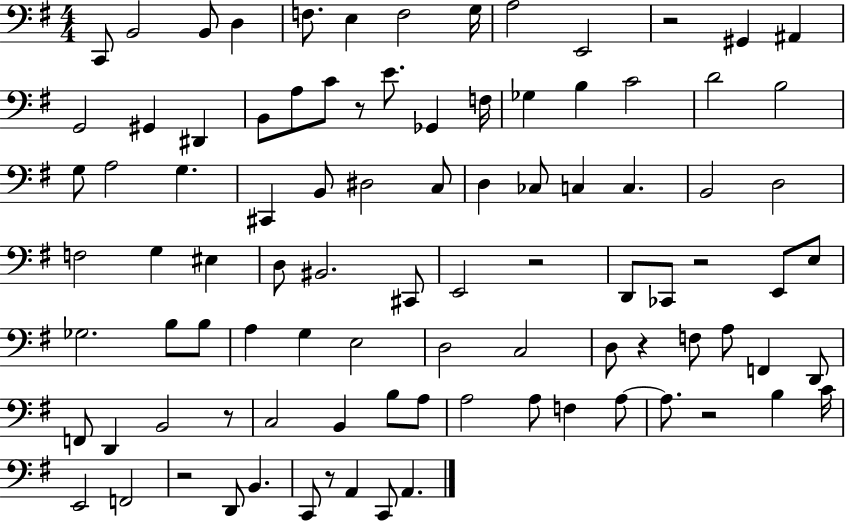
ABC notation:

X:1
T:
M:4/4
L:1/8
K:G clef=bass
C,, B,,4 B,, D,2 | =F,3/2 E,2 =F,4 G,/2 | A,4 E,,4 | z4 ^G,,2 ^A,,2 |
G,,4 ^G,,2 ^D,,2 | B,, A, C z E3/2 _G,,2 =F,/2 | _G,2 B,2 C4 | D4 B,4 |
G, A,4 G,3 | ^C,,2 B,, ^D,4 =C, | D,2 _C, =C,2 =C,3 | B,,4 D,4 |
=F,4 G,2 ^E,2 | D, ^B,,6 ^C,, | E,,4 z4 | D,, _C,, z4 E,, E, |
_G,6 B, B, | A,2 G,2 E,4 | D,4 C,4 | D, z2 =F, A, =F,,2 D,, |
=F,, D,,2 B,,4 z | C,4 B,,2 B, A, | A,4 A, =F,2 A,- | A,3/2 z4 B,2 C/2 |
E,,4 =F,,4 | z4 D,, B,,3 | C,, z A,,2 C,, A,,3 |]